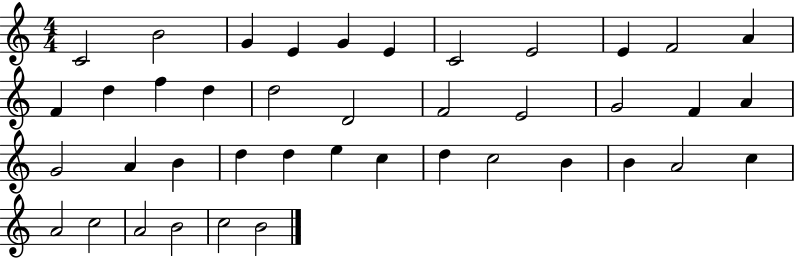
{
  \clef treble
  \numericTimeSignature
  \time 4/4
  \key c \major
  c'2 b'2 | g'4 e'4 g'4 e'4 | c'2 e'2 | e'4 f'2 a'4 | \break f'4 d''4 f''4 d''4 | d''2 d'2 | f'2 e'2 | g'2 f'4 a'4 | \break g'2 a'4 b'4 | d''4 d''4 e''4 c''4 | d''4 c''2 b'4 | b'4 a'2 c''4 | \break a'2 c''2 | a'2 b'2 | c''2 b'2 | \bar "|."
}